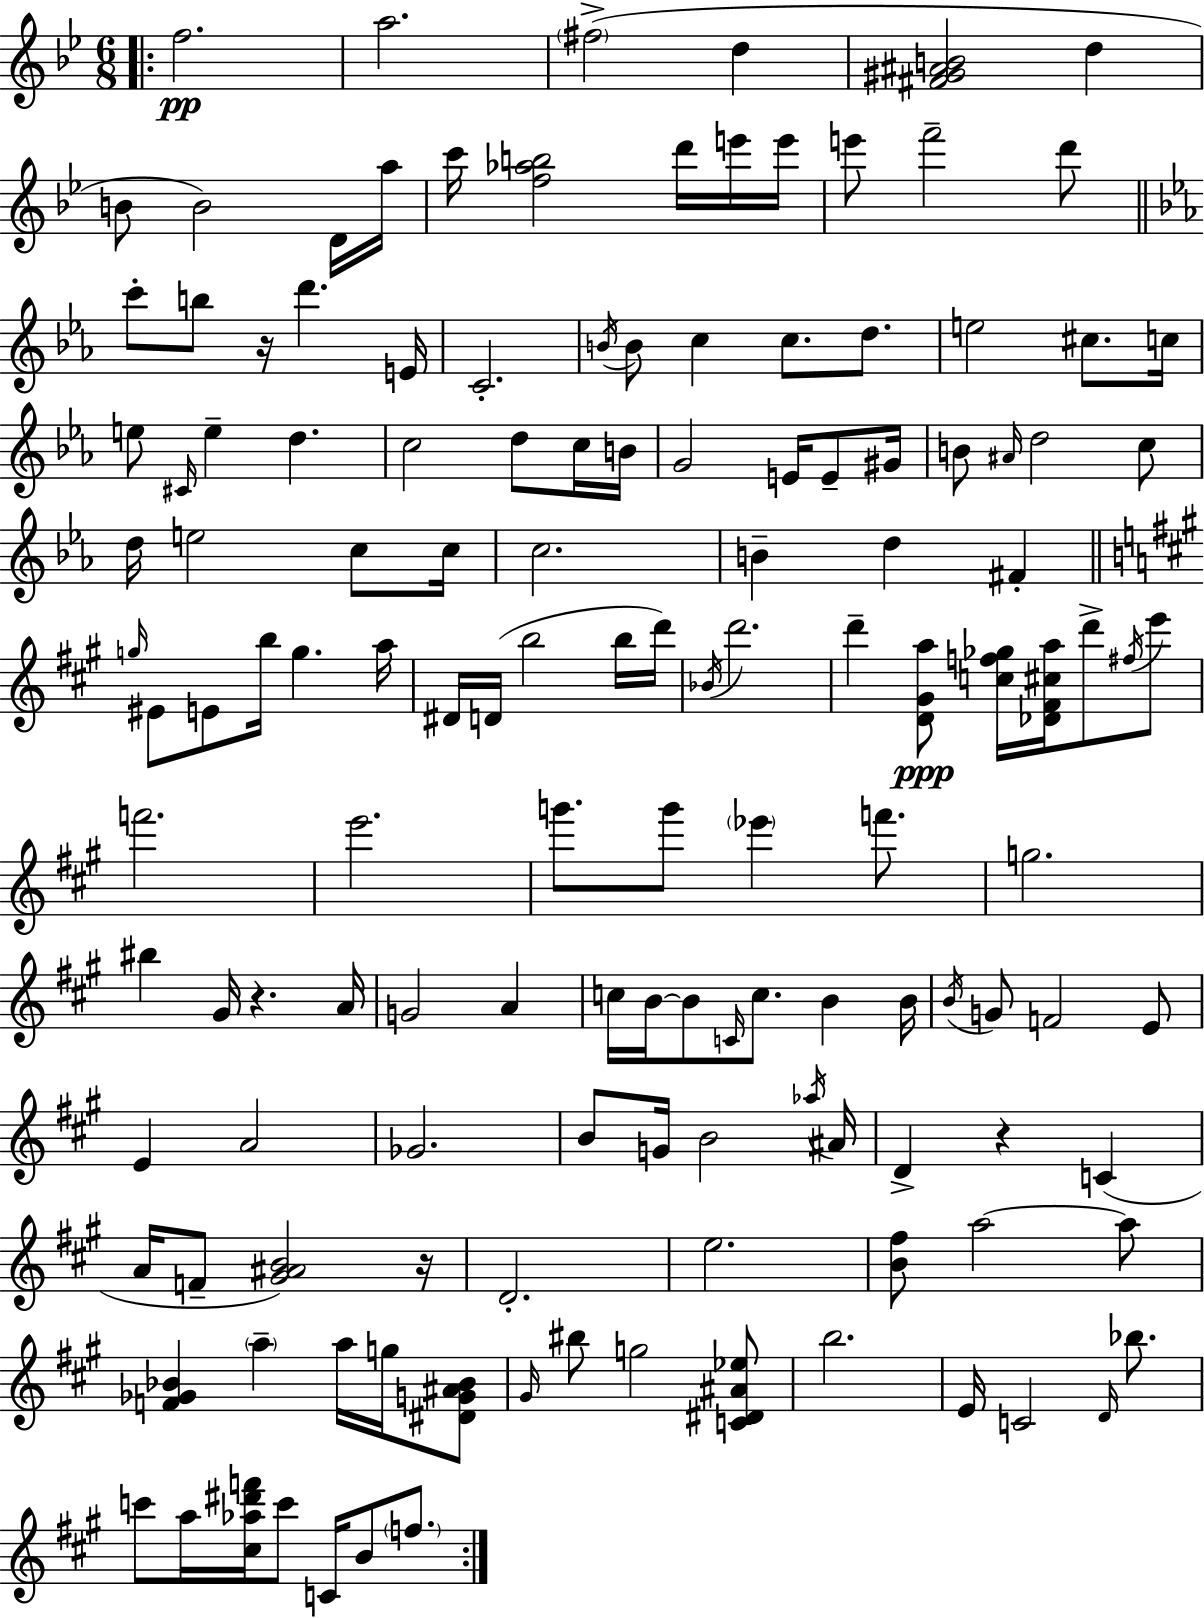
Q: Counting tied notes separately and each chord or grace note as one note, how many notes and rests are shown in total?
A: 141